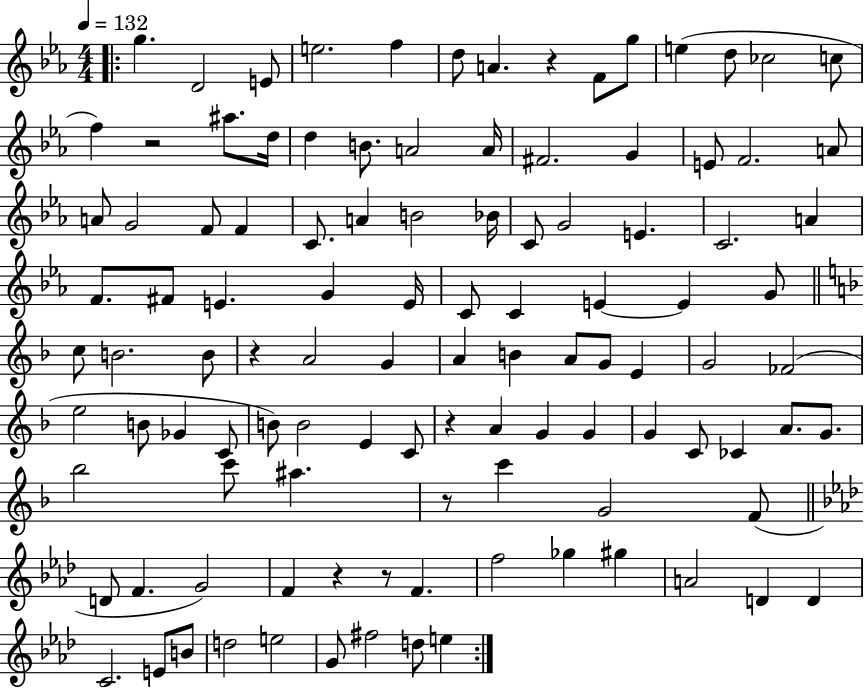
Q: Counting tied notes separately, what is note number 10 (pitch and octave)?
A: E5